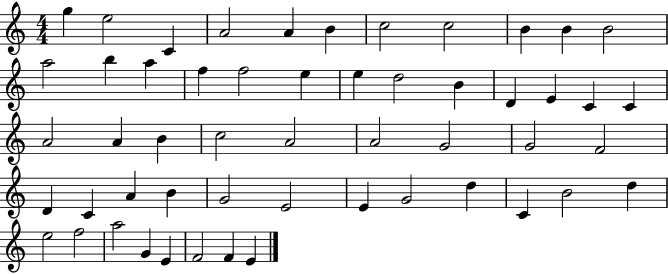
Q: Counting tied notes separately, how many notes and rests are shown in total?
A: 53